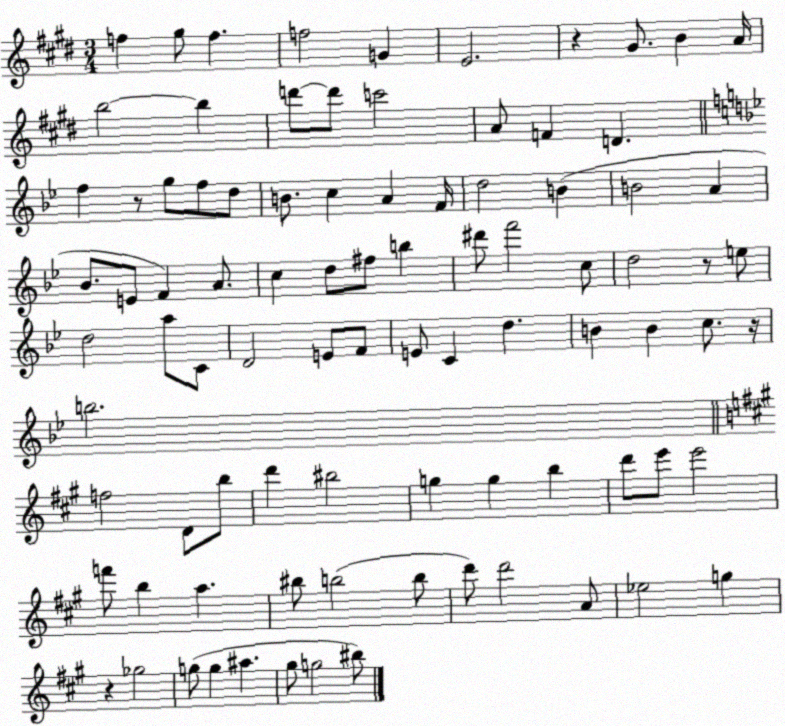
X:1
T:
M:3/4
L:1/8
K:E
=f2 g =f3 | =f4 =G2 | E6 | z2 G3/2 B2 A/2 |
b4- b2 | =d'- =d' =c'4 | A =F2 =D3 ||
K:Bb
f2 z g f d | =B3/2 c2 A2 F/2 | d4 (=B2 | =B4 A2 |
B3/2 =E F2) A3/2 | c2 d ^f =b2 | ^d' f'4 c | d4 z =e |
d4 a C | D4 =E F | =E C2 d3 | =B2 =B2 c3/2 z/2 |
=b6 ||
K:A
=f4 D b | d'2 ^b4 | =g2 =g2 b2 | d' e' e'4 |
=f' b2 a3 | ^b (=b4 =b | d') d'4 A | _e4 =g2 |
z2 _g4 | (=g =g2 ^a3 | g =g4 ^b) |]